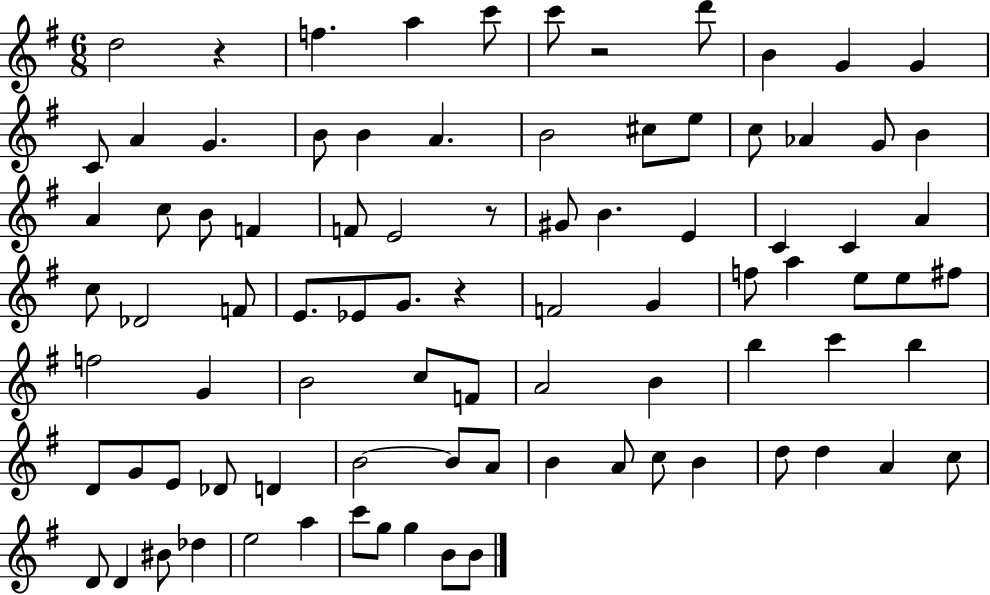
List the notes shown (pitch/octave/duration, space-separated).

D5/h R/q F5/q. A5/q C6/e C6/e R/h D6/e B4/q G4/q G4/q C4/e A4/q G4/q. B4/e B4/q A4/q. B4/h C#5/e E5/e C5/e Ab4/q G4/e B4/q A4/q C5/e B4/e F4/q F4/e E4/h R/e G#4/e B4/q. E4/q C4/q C4/q A4/q C5/e Db4/h F4/e E4/e. Eb4/e G4/e. R/q F4/h G4/q F5/e A5/q E5/e E5/e F#5/e F5/h G4/q B4/h C5/e F4/e A4/h B4/q B5/q C6/q B5/q D4/e G4/e E4/e Db4/e D4/q B4/h B4/e A4/e B4/q A4/e C5/e B4/q D5/e D5/q A4/q C5/e D4/e D4/q B#4/e Db5/q E5/h A5/q C6/e G5/e G5/q B4/e B4/e